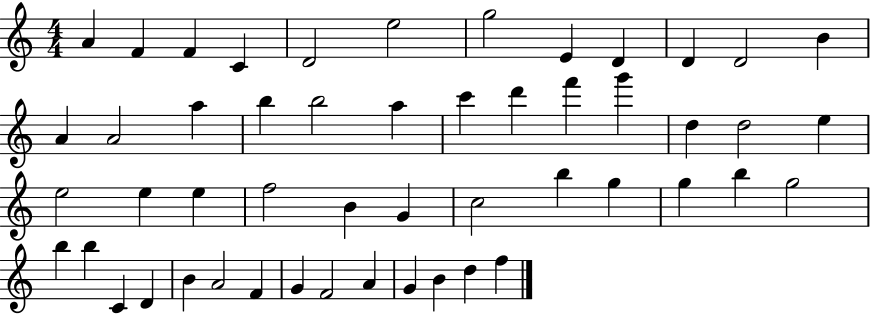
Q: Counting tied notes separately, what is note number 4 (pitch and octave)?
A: C4